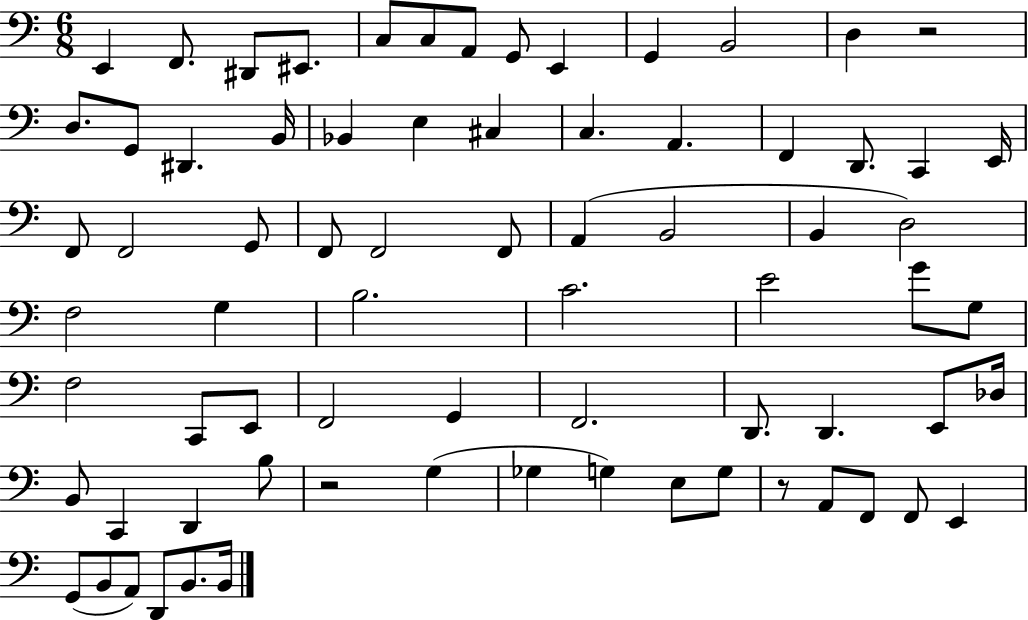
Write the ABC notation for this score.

X:1
T:
M:6/8
L:1/8
K:C clef=bass
E,,2 F,,3/2 ^D,, ^E,,3/2 | C, C, A,, G,, E,,2 | G,,2 B,,4 | D,2 z4 |
D,3/2 G,, ^D,,3 B,,/2 | _B,,2 E,2 ^C,2 | C,3 A,,3 | F,,2 D,,3/2 C,,2 E,,/2 |
F,, F,,4 G,, | F,, F,,4 F,, | (A,,2 B,,4 | B,,2 D,4) |
F,4 G,2 | B,6 | C6 | E4 G G, |
F,4 C,, E,, | F,,4 G,,2 | F,,6 | D,,3/2 D,,3 E,, _D,/2 |
B,, C,,2 D,,2 B, | z4 (G,2 | _G,2 =G,2) E, =G, | z A,, F,, F,, E,,2 |
(G,, B,, A,,) D,, B,,3/2 B,,/2 |]